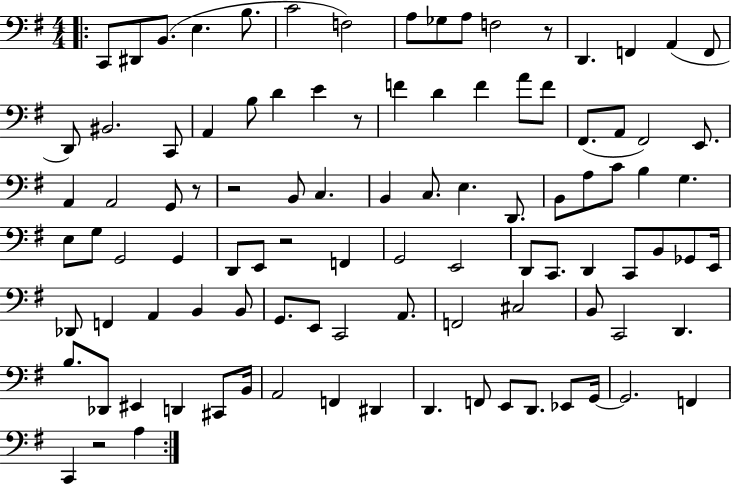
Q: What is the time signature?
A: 4/4